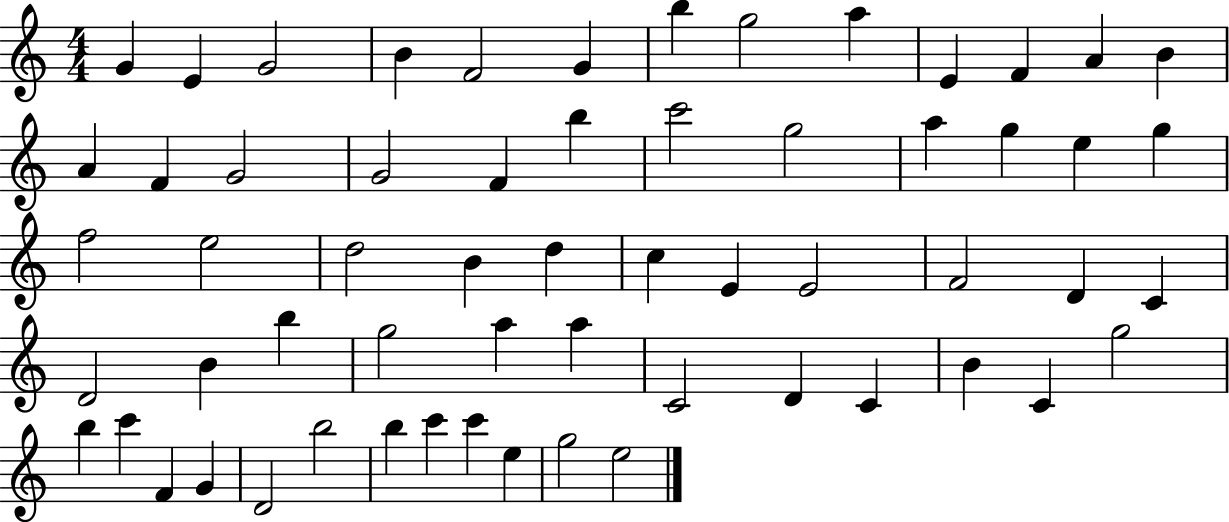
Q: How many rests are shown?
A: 0